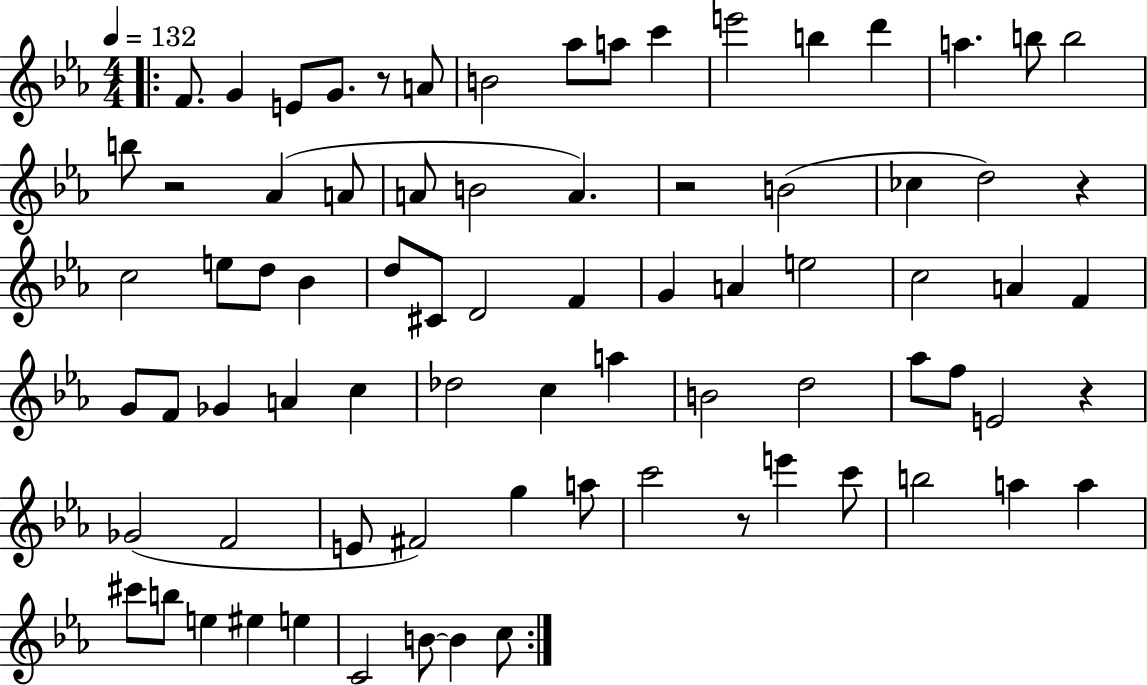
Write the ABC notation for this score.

X:1
T:
M:4/4
L:1/8
Q:1/4=132
K:Eb
|: F3/2 G2 =E G3/2 z =A | =B4 a =a c'2 | =e'4 =b2 d'2 | =a3 =b =b4 |
=b z4 (A2 =A | =A =B4 =A3) | z4 (=B4 | _c2 d4) z2 |
c4 =e d B2 | d ^C D4 F2 | G2 =A2 =e4 | c4 =A2 F2 |
G F _G2 =A2 c2 | _d4 c2 =a2 | =B4 d4 | a f =E4 z2 |
(_G4 F4 | =E ^F4) g2 =a | c'4 z =e'2 c' | =b4 =a2 =a2 |
^c' =b =e2 ^e2 =e2 | C4 =B- =B2 c :|